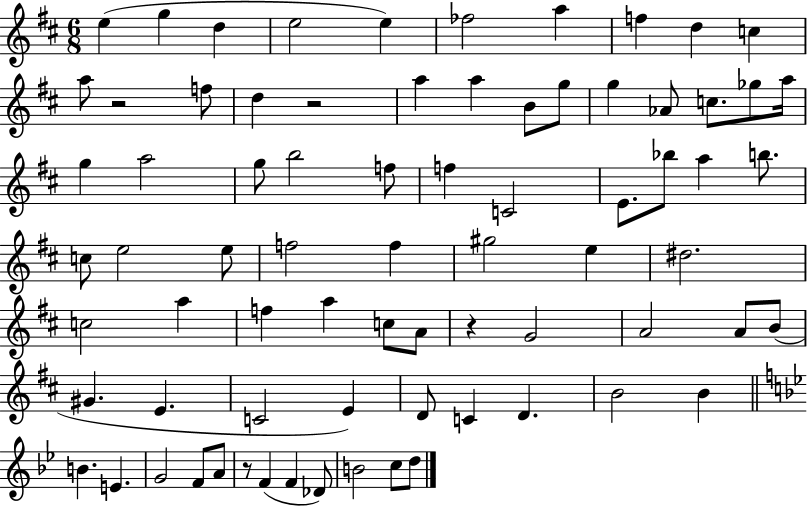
E5/q G5/q D5/q E5/h E5/q Fb5/h A5/q F5/q D5/q C5/q A5/e R/h F5/e D5/q R/h A5/q A5/q B4/e G5/e G5/q Ab4/e C5/e. Gb5/e A5/s G5/q A5/h G5/e B5/h F5/e F5/q C4/h E4/e. Bb5/e A5/q B5/e. C5/e E5/h E5/e F5/h F5/q G#5/h E5/q D#5/h. C5/h A5/q F5/q A5/q C5/e A4/e R/q G4/h A4/h A4/e B4/e G#4/q. E4/q. C4/h E4/q D4/e C4/q D4/q. B4/h B4/q B4/q. E4/q. G4/h F4/e A4/e R/e F4/q F4/q Db4/e B4/h C5/e D5/e